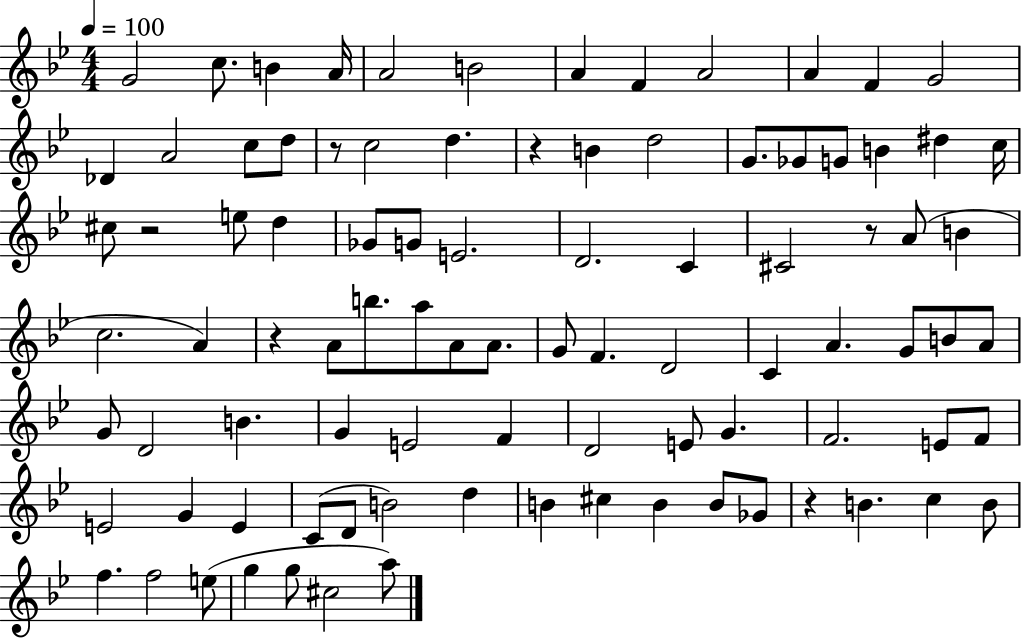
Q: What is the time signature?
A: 4/4